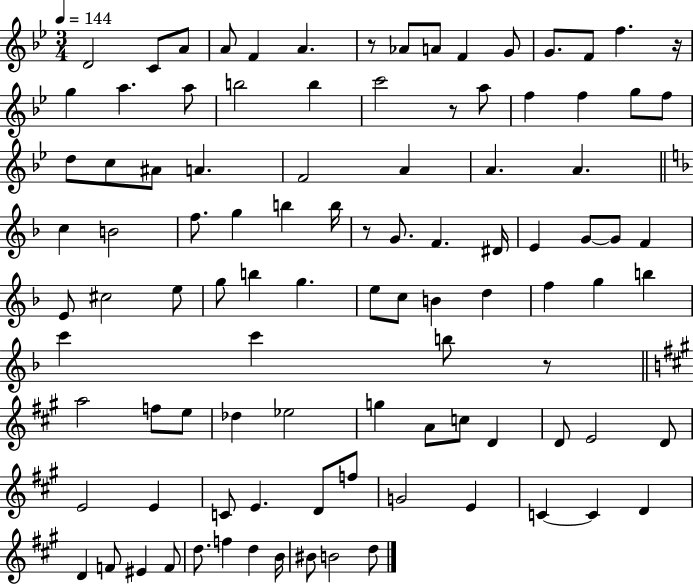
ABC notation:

X:1
T:
M:3/4
L:1/8
Q:1/4=144
K:Bb
D4 C A | A F2 A3 | z _A =A F2 G | G3/2 F f3 z/2 |
g2 a3 a | =b4 =b2 | c'4 z a | f2 f2 g f |
d c ^A =A3 | F4 A2 | A3 A3 ||
K:F
c2 =B4 | f3/2 g2 =b2 =b/2 | z G3/2 F3 ^D/2 | E2 G- G F2 |
E ^c4 e | g =b2 g3 | e c =B2 d2 | f2 g2 =b2 |
c'2 c'2 =b z ||
K:A
a4 =f e | _d2 _e4 | =g2 A =c D2 | D E4 D |
E4 E2 | =C E3 D =f | =G4 E2 | =C2- =C2 D2 |
D2 =F ^E2 =F | d3/2 =f2 d2 B/2 | ^B =B4 d |]